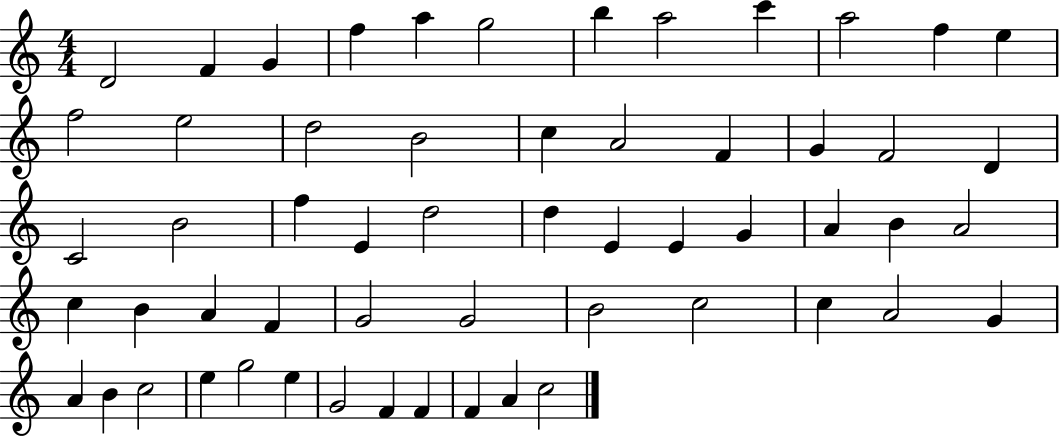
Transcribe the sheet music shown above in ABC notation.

X:1
T:
M:4/4
L:1/8
K:C
D4 F2 G2 | f2 a2 g4 | b2 a4 c'2 | a4 f2 e2 |
f4 e4 | d4 B4 | c2 A4 F2 | G2 F4 D2 |
C4 B4 | f2 E2 d4 | d2 E2 E2 G2 | A2 B2 A4 |
c2 B2 A2 F2 | G4 G4 | B4 c4 | c2 A4 G2 |
A2 B2 c4 | e2 g4 e2 | G4 F2 F2 | F2 A2 c4 |]